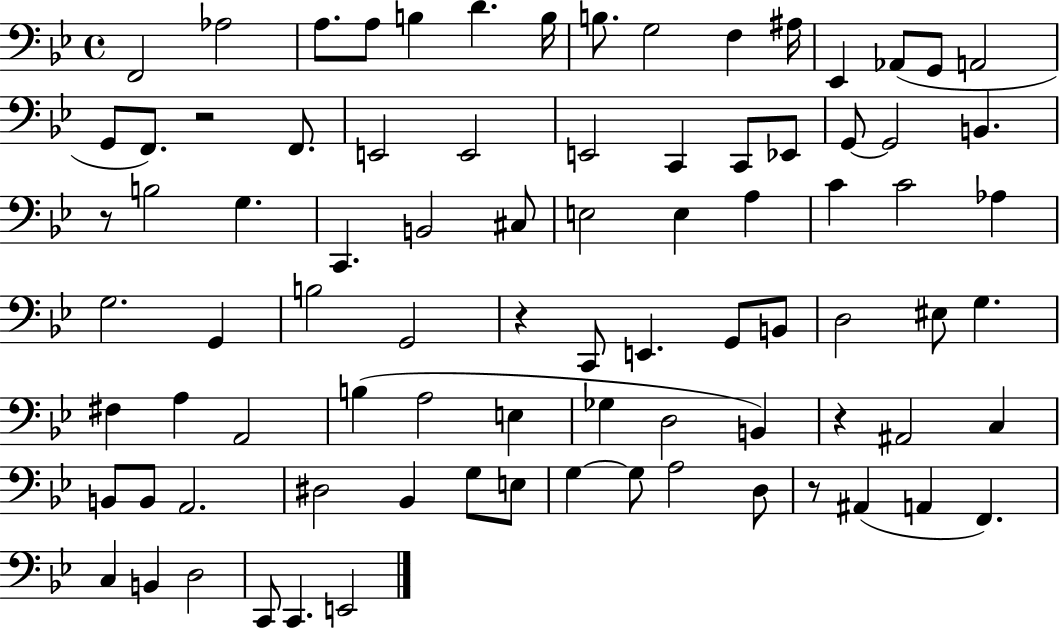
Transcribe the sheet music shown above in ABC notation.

X:1
T:
M:C
L:1/8
K:Bb clef=bass
F,,4 _A,4 | A,3/2 A, =B,2 D3 =B,/2 | =B,3/2 G,4 F,2 ^A,/2 | E,,2 (_A,, G,, =A,,4 |
G,, F,,3/2) z4 F,,3/2 | =E,,4 =E,,4 | =E,,4 C,,2 C,, _E,, | G,,- G,,4 =B,,3 |
z =B,4 G,3 | C,,3 =B,,4 ^C, | =E,4 =E,2 A,2 | C2 C4 _A,2 |
G,6 G,,2 | =B,4 G,,4 | z2 C,, =E,,3 G,, =B,, | D,4 ^E, G,3 |
^F,2 A,2 A,,4 | (=B,2 A,4 =E,2 | _G,2 D,4 =B,,2) | z2 ^A,,4 C,2 |
=B,, =B,, A,,6 | ^D,4 B,,2 G, =E, | G,2- G, A,4 D, | z (^A,,2 =A,,2 F,,3) |
C,2 =B,,2 D,4 | C,, C,,3 =E,,4 |]